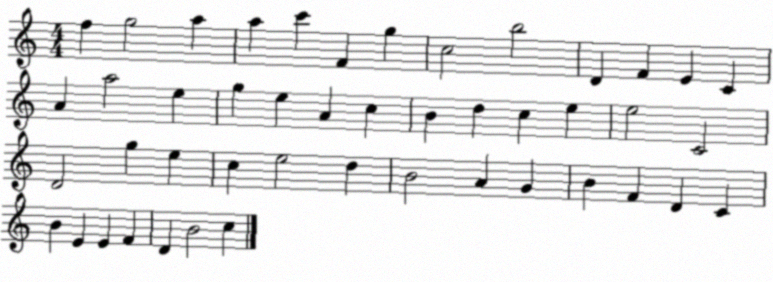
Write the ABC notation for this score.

X:1
T:
M:4/4
L:1/8
K:C
f2 g4 a2 | a2 c'2 F2 g2 | c4 b4 | D2 F2 E2 C2 |
A2 a4 e2 | g2 e2 A2 c2 | B2 d2 c2 e2 | e4 C4 |
D4 g2 e2 | c2 e4 d2 | B4 A2 G2 | B2 F2 D2 C2 |
B2 E2 E2 F2 | D2 B4 c2 |]